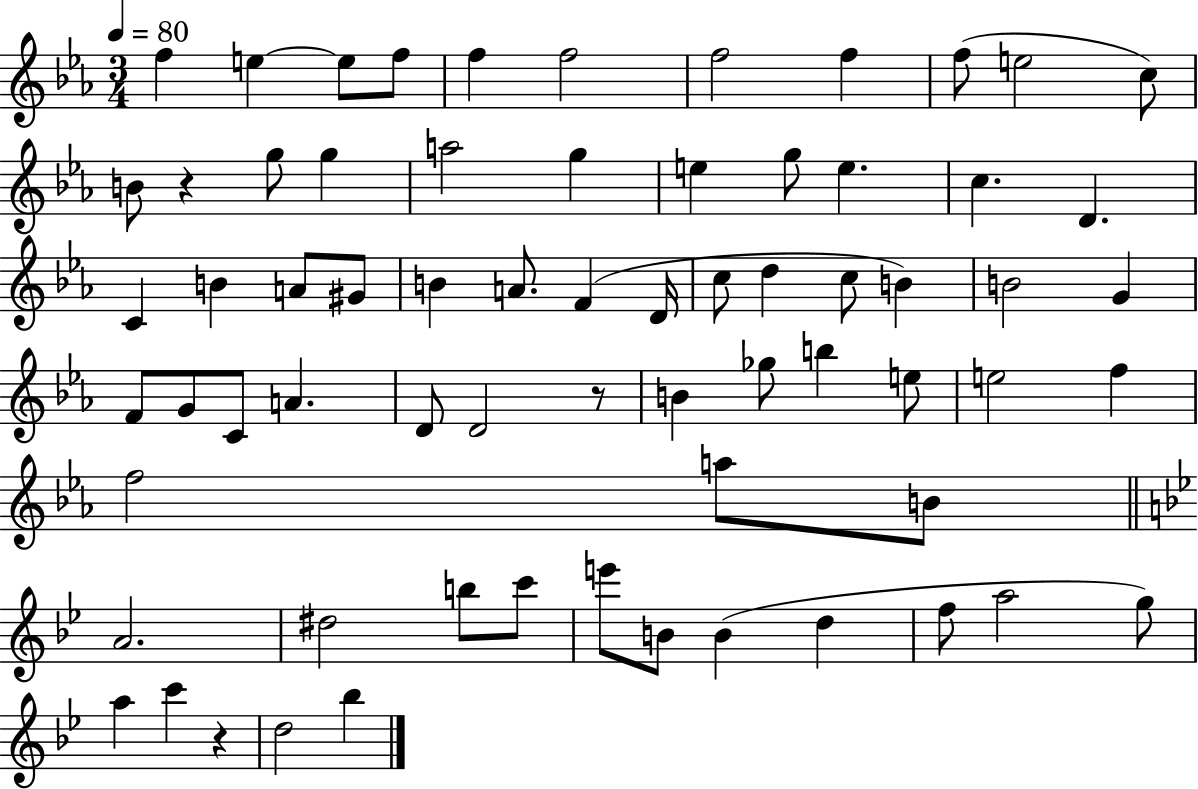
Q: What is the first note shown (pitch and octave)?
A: F5